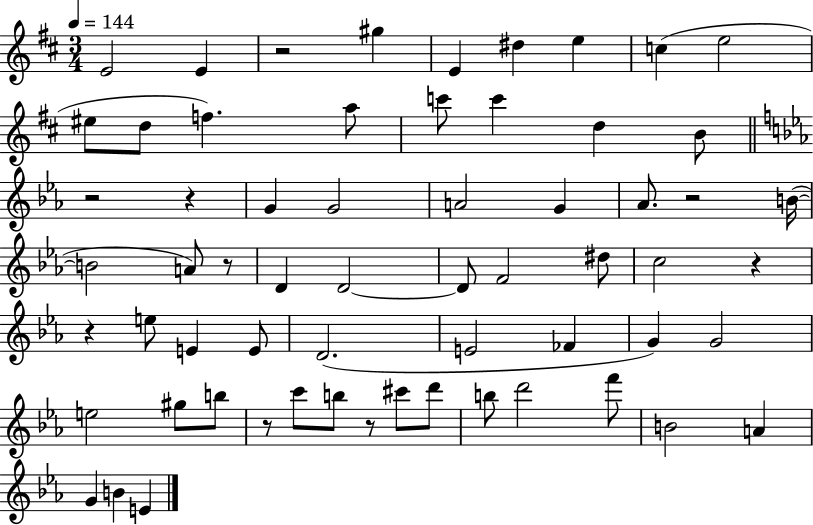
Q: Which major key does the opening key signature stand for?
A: D major